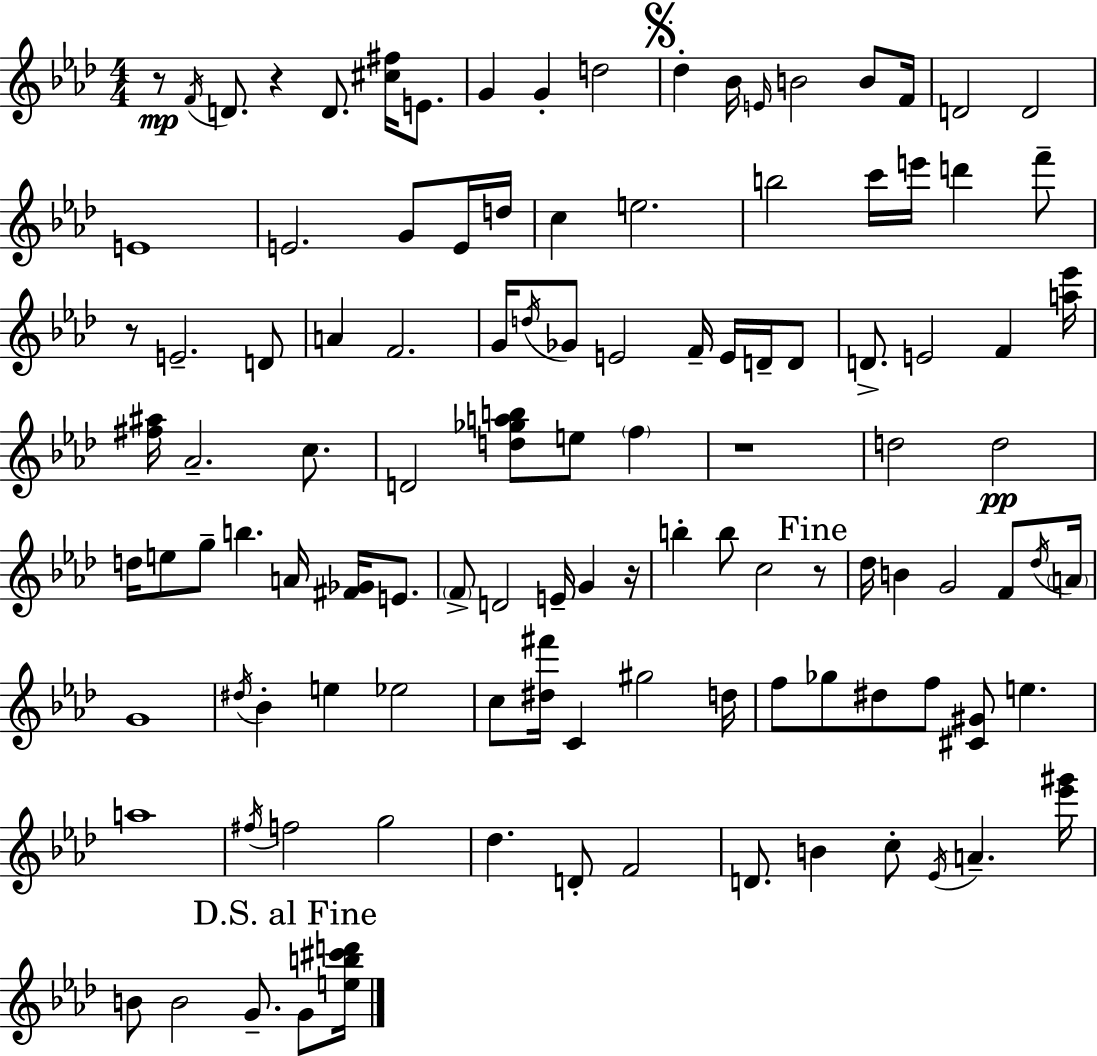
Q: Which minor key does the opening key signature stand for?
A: F minor